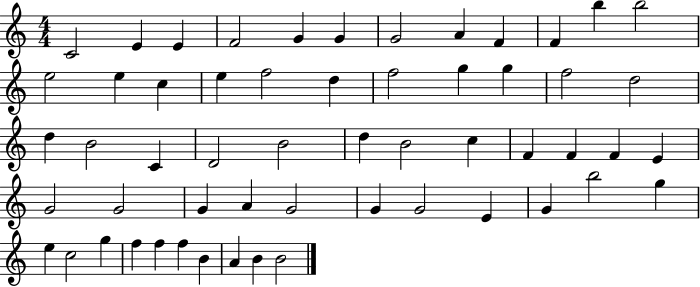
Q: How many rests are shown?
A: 0